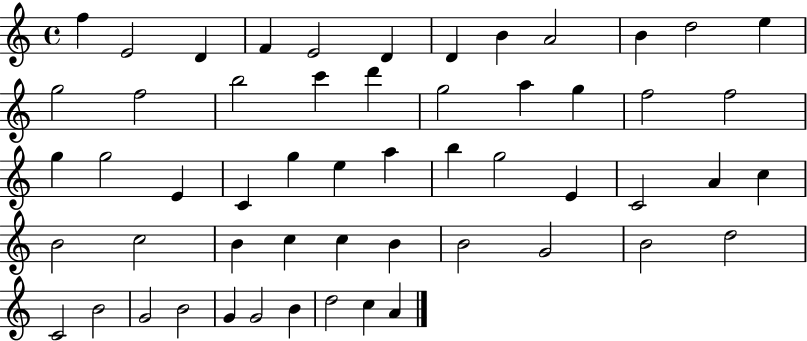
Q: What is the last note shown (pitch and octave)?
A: A4